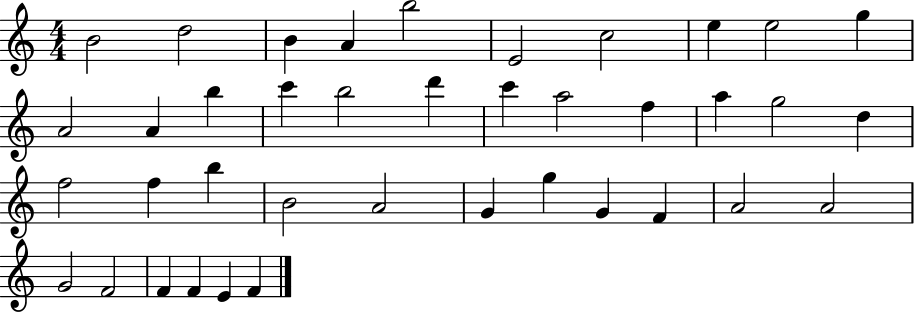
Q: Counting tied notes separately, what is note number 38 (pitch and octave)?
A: E4